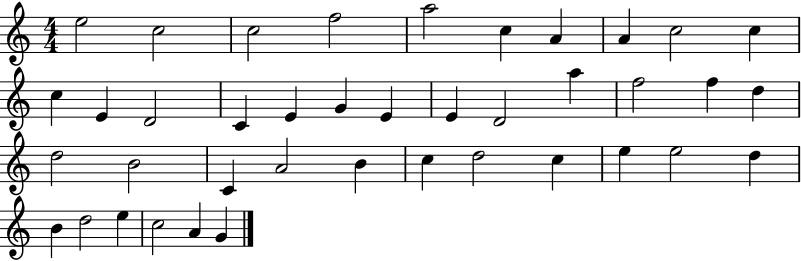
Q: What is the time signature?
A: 4/4